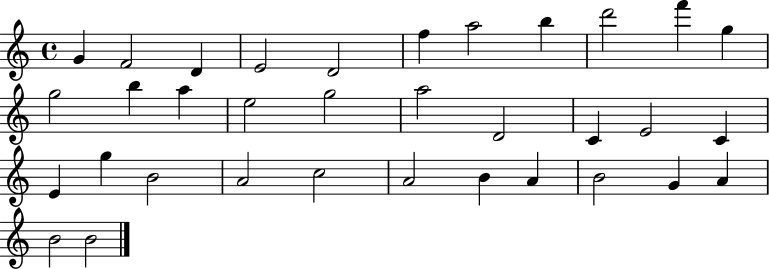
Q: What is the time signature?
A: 4/4